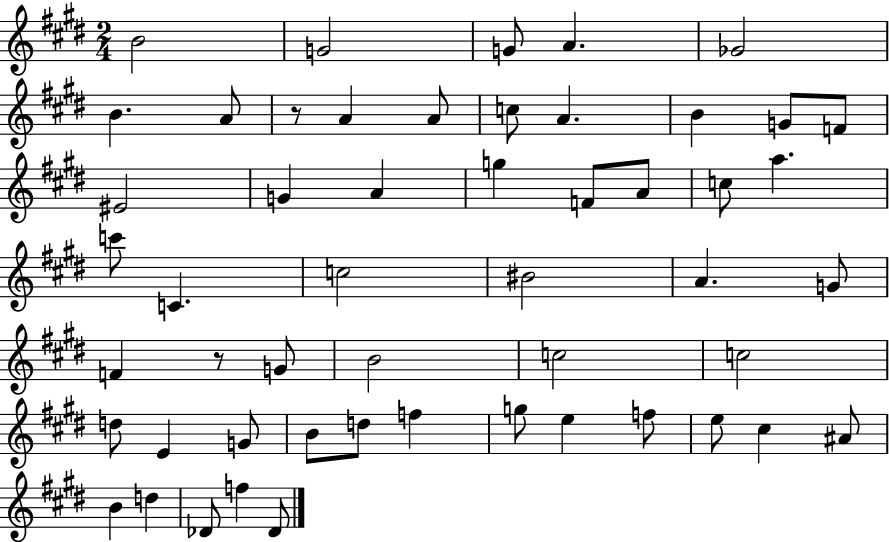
{
  \clef treble
  \numericTimeSignature
  \time 2/4
  \key e \major
  b'2 | g'2 | g'8 a'4. | ges'2 | \break b'4. a'8 | r8 a'4 a'8 | c''8 a'4. | b'4 g'8 f'8 | \break eis'2 | g'4 a'4 | g''4 f'8 a'8 | c''8 a''4. | \break c'''8 c'4. | c''2 | bis'2 | a'4. g'8 | \break f'4 r8 g'8 | b'2 | c''2 | c''2 | \break d''8 e'4 g'8 | b'8 d''8 f''4 | g''8 e''4 f''8 | e''8 cis''4 ais'8 | \break b'4 d''4 | des'8 f''4 des'8 | \bar "|."
}